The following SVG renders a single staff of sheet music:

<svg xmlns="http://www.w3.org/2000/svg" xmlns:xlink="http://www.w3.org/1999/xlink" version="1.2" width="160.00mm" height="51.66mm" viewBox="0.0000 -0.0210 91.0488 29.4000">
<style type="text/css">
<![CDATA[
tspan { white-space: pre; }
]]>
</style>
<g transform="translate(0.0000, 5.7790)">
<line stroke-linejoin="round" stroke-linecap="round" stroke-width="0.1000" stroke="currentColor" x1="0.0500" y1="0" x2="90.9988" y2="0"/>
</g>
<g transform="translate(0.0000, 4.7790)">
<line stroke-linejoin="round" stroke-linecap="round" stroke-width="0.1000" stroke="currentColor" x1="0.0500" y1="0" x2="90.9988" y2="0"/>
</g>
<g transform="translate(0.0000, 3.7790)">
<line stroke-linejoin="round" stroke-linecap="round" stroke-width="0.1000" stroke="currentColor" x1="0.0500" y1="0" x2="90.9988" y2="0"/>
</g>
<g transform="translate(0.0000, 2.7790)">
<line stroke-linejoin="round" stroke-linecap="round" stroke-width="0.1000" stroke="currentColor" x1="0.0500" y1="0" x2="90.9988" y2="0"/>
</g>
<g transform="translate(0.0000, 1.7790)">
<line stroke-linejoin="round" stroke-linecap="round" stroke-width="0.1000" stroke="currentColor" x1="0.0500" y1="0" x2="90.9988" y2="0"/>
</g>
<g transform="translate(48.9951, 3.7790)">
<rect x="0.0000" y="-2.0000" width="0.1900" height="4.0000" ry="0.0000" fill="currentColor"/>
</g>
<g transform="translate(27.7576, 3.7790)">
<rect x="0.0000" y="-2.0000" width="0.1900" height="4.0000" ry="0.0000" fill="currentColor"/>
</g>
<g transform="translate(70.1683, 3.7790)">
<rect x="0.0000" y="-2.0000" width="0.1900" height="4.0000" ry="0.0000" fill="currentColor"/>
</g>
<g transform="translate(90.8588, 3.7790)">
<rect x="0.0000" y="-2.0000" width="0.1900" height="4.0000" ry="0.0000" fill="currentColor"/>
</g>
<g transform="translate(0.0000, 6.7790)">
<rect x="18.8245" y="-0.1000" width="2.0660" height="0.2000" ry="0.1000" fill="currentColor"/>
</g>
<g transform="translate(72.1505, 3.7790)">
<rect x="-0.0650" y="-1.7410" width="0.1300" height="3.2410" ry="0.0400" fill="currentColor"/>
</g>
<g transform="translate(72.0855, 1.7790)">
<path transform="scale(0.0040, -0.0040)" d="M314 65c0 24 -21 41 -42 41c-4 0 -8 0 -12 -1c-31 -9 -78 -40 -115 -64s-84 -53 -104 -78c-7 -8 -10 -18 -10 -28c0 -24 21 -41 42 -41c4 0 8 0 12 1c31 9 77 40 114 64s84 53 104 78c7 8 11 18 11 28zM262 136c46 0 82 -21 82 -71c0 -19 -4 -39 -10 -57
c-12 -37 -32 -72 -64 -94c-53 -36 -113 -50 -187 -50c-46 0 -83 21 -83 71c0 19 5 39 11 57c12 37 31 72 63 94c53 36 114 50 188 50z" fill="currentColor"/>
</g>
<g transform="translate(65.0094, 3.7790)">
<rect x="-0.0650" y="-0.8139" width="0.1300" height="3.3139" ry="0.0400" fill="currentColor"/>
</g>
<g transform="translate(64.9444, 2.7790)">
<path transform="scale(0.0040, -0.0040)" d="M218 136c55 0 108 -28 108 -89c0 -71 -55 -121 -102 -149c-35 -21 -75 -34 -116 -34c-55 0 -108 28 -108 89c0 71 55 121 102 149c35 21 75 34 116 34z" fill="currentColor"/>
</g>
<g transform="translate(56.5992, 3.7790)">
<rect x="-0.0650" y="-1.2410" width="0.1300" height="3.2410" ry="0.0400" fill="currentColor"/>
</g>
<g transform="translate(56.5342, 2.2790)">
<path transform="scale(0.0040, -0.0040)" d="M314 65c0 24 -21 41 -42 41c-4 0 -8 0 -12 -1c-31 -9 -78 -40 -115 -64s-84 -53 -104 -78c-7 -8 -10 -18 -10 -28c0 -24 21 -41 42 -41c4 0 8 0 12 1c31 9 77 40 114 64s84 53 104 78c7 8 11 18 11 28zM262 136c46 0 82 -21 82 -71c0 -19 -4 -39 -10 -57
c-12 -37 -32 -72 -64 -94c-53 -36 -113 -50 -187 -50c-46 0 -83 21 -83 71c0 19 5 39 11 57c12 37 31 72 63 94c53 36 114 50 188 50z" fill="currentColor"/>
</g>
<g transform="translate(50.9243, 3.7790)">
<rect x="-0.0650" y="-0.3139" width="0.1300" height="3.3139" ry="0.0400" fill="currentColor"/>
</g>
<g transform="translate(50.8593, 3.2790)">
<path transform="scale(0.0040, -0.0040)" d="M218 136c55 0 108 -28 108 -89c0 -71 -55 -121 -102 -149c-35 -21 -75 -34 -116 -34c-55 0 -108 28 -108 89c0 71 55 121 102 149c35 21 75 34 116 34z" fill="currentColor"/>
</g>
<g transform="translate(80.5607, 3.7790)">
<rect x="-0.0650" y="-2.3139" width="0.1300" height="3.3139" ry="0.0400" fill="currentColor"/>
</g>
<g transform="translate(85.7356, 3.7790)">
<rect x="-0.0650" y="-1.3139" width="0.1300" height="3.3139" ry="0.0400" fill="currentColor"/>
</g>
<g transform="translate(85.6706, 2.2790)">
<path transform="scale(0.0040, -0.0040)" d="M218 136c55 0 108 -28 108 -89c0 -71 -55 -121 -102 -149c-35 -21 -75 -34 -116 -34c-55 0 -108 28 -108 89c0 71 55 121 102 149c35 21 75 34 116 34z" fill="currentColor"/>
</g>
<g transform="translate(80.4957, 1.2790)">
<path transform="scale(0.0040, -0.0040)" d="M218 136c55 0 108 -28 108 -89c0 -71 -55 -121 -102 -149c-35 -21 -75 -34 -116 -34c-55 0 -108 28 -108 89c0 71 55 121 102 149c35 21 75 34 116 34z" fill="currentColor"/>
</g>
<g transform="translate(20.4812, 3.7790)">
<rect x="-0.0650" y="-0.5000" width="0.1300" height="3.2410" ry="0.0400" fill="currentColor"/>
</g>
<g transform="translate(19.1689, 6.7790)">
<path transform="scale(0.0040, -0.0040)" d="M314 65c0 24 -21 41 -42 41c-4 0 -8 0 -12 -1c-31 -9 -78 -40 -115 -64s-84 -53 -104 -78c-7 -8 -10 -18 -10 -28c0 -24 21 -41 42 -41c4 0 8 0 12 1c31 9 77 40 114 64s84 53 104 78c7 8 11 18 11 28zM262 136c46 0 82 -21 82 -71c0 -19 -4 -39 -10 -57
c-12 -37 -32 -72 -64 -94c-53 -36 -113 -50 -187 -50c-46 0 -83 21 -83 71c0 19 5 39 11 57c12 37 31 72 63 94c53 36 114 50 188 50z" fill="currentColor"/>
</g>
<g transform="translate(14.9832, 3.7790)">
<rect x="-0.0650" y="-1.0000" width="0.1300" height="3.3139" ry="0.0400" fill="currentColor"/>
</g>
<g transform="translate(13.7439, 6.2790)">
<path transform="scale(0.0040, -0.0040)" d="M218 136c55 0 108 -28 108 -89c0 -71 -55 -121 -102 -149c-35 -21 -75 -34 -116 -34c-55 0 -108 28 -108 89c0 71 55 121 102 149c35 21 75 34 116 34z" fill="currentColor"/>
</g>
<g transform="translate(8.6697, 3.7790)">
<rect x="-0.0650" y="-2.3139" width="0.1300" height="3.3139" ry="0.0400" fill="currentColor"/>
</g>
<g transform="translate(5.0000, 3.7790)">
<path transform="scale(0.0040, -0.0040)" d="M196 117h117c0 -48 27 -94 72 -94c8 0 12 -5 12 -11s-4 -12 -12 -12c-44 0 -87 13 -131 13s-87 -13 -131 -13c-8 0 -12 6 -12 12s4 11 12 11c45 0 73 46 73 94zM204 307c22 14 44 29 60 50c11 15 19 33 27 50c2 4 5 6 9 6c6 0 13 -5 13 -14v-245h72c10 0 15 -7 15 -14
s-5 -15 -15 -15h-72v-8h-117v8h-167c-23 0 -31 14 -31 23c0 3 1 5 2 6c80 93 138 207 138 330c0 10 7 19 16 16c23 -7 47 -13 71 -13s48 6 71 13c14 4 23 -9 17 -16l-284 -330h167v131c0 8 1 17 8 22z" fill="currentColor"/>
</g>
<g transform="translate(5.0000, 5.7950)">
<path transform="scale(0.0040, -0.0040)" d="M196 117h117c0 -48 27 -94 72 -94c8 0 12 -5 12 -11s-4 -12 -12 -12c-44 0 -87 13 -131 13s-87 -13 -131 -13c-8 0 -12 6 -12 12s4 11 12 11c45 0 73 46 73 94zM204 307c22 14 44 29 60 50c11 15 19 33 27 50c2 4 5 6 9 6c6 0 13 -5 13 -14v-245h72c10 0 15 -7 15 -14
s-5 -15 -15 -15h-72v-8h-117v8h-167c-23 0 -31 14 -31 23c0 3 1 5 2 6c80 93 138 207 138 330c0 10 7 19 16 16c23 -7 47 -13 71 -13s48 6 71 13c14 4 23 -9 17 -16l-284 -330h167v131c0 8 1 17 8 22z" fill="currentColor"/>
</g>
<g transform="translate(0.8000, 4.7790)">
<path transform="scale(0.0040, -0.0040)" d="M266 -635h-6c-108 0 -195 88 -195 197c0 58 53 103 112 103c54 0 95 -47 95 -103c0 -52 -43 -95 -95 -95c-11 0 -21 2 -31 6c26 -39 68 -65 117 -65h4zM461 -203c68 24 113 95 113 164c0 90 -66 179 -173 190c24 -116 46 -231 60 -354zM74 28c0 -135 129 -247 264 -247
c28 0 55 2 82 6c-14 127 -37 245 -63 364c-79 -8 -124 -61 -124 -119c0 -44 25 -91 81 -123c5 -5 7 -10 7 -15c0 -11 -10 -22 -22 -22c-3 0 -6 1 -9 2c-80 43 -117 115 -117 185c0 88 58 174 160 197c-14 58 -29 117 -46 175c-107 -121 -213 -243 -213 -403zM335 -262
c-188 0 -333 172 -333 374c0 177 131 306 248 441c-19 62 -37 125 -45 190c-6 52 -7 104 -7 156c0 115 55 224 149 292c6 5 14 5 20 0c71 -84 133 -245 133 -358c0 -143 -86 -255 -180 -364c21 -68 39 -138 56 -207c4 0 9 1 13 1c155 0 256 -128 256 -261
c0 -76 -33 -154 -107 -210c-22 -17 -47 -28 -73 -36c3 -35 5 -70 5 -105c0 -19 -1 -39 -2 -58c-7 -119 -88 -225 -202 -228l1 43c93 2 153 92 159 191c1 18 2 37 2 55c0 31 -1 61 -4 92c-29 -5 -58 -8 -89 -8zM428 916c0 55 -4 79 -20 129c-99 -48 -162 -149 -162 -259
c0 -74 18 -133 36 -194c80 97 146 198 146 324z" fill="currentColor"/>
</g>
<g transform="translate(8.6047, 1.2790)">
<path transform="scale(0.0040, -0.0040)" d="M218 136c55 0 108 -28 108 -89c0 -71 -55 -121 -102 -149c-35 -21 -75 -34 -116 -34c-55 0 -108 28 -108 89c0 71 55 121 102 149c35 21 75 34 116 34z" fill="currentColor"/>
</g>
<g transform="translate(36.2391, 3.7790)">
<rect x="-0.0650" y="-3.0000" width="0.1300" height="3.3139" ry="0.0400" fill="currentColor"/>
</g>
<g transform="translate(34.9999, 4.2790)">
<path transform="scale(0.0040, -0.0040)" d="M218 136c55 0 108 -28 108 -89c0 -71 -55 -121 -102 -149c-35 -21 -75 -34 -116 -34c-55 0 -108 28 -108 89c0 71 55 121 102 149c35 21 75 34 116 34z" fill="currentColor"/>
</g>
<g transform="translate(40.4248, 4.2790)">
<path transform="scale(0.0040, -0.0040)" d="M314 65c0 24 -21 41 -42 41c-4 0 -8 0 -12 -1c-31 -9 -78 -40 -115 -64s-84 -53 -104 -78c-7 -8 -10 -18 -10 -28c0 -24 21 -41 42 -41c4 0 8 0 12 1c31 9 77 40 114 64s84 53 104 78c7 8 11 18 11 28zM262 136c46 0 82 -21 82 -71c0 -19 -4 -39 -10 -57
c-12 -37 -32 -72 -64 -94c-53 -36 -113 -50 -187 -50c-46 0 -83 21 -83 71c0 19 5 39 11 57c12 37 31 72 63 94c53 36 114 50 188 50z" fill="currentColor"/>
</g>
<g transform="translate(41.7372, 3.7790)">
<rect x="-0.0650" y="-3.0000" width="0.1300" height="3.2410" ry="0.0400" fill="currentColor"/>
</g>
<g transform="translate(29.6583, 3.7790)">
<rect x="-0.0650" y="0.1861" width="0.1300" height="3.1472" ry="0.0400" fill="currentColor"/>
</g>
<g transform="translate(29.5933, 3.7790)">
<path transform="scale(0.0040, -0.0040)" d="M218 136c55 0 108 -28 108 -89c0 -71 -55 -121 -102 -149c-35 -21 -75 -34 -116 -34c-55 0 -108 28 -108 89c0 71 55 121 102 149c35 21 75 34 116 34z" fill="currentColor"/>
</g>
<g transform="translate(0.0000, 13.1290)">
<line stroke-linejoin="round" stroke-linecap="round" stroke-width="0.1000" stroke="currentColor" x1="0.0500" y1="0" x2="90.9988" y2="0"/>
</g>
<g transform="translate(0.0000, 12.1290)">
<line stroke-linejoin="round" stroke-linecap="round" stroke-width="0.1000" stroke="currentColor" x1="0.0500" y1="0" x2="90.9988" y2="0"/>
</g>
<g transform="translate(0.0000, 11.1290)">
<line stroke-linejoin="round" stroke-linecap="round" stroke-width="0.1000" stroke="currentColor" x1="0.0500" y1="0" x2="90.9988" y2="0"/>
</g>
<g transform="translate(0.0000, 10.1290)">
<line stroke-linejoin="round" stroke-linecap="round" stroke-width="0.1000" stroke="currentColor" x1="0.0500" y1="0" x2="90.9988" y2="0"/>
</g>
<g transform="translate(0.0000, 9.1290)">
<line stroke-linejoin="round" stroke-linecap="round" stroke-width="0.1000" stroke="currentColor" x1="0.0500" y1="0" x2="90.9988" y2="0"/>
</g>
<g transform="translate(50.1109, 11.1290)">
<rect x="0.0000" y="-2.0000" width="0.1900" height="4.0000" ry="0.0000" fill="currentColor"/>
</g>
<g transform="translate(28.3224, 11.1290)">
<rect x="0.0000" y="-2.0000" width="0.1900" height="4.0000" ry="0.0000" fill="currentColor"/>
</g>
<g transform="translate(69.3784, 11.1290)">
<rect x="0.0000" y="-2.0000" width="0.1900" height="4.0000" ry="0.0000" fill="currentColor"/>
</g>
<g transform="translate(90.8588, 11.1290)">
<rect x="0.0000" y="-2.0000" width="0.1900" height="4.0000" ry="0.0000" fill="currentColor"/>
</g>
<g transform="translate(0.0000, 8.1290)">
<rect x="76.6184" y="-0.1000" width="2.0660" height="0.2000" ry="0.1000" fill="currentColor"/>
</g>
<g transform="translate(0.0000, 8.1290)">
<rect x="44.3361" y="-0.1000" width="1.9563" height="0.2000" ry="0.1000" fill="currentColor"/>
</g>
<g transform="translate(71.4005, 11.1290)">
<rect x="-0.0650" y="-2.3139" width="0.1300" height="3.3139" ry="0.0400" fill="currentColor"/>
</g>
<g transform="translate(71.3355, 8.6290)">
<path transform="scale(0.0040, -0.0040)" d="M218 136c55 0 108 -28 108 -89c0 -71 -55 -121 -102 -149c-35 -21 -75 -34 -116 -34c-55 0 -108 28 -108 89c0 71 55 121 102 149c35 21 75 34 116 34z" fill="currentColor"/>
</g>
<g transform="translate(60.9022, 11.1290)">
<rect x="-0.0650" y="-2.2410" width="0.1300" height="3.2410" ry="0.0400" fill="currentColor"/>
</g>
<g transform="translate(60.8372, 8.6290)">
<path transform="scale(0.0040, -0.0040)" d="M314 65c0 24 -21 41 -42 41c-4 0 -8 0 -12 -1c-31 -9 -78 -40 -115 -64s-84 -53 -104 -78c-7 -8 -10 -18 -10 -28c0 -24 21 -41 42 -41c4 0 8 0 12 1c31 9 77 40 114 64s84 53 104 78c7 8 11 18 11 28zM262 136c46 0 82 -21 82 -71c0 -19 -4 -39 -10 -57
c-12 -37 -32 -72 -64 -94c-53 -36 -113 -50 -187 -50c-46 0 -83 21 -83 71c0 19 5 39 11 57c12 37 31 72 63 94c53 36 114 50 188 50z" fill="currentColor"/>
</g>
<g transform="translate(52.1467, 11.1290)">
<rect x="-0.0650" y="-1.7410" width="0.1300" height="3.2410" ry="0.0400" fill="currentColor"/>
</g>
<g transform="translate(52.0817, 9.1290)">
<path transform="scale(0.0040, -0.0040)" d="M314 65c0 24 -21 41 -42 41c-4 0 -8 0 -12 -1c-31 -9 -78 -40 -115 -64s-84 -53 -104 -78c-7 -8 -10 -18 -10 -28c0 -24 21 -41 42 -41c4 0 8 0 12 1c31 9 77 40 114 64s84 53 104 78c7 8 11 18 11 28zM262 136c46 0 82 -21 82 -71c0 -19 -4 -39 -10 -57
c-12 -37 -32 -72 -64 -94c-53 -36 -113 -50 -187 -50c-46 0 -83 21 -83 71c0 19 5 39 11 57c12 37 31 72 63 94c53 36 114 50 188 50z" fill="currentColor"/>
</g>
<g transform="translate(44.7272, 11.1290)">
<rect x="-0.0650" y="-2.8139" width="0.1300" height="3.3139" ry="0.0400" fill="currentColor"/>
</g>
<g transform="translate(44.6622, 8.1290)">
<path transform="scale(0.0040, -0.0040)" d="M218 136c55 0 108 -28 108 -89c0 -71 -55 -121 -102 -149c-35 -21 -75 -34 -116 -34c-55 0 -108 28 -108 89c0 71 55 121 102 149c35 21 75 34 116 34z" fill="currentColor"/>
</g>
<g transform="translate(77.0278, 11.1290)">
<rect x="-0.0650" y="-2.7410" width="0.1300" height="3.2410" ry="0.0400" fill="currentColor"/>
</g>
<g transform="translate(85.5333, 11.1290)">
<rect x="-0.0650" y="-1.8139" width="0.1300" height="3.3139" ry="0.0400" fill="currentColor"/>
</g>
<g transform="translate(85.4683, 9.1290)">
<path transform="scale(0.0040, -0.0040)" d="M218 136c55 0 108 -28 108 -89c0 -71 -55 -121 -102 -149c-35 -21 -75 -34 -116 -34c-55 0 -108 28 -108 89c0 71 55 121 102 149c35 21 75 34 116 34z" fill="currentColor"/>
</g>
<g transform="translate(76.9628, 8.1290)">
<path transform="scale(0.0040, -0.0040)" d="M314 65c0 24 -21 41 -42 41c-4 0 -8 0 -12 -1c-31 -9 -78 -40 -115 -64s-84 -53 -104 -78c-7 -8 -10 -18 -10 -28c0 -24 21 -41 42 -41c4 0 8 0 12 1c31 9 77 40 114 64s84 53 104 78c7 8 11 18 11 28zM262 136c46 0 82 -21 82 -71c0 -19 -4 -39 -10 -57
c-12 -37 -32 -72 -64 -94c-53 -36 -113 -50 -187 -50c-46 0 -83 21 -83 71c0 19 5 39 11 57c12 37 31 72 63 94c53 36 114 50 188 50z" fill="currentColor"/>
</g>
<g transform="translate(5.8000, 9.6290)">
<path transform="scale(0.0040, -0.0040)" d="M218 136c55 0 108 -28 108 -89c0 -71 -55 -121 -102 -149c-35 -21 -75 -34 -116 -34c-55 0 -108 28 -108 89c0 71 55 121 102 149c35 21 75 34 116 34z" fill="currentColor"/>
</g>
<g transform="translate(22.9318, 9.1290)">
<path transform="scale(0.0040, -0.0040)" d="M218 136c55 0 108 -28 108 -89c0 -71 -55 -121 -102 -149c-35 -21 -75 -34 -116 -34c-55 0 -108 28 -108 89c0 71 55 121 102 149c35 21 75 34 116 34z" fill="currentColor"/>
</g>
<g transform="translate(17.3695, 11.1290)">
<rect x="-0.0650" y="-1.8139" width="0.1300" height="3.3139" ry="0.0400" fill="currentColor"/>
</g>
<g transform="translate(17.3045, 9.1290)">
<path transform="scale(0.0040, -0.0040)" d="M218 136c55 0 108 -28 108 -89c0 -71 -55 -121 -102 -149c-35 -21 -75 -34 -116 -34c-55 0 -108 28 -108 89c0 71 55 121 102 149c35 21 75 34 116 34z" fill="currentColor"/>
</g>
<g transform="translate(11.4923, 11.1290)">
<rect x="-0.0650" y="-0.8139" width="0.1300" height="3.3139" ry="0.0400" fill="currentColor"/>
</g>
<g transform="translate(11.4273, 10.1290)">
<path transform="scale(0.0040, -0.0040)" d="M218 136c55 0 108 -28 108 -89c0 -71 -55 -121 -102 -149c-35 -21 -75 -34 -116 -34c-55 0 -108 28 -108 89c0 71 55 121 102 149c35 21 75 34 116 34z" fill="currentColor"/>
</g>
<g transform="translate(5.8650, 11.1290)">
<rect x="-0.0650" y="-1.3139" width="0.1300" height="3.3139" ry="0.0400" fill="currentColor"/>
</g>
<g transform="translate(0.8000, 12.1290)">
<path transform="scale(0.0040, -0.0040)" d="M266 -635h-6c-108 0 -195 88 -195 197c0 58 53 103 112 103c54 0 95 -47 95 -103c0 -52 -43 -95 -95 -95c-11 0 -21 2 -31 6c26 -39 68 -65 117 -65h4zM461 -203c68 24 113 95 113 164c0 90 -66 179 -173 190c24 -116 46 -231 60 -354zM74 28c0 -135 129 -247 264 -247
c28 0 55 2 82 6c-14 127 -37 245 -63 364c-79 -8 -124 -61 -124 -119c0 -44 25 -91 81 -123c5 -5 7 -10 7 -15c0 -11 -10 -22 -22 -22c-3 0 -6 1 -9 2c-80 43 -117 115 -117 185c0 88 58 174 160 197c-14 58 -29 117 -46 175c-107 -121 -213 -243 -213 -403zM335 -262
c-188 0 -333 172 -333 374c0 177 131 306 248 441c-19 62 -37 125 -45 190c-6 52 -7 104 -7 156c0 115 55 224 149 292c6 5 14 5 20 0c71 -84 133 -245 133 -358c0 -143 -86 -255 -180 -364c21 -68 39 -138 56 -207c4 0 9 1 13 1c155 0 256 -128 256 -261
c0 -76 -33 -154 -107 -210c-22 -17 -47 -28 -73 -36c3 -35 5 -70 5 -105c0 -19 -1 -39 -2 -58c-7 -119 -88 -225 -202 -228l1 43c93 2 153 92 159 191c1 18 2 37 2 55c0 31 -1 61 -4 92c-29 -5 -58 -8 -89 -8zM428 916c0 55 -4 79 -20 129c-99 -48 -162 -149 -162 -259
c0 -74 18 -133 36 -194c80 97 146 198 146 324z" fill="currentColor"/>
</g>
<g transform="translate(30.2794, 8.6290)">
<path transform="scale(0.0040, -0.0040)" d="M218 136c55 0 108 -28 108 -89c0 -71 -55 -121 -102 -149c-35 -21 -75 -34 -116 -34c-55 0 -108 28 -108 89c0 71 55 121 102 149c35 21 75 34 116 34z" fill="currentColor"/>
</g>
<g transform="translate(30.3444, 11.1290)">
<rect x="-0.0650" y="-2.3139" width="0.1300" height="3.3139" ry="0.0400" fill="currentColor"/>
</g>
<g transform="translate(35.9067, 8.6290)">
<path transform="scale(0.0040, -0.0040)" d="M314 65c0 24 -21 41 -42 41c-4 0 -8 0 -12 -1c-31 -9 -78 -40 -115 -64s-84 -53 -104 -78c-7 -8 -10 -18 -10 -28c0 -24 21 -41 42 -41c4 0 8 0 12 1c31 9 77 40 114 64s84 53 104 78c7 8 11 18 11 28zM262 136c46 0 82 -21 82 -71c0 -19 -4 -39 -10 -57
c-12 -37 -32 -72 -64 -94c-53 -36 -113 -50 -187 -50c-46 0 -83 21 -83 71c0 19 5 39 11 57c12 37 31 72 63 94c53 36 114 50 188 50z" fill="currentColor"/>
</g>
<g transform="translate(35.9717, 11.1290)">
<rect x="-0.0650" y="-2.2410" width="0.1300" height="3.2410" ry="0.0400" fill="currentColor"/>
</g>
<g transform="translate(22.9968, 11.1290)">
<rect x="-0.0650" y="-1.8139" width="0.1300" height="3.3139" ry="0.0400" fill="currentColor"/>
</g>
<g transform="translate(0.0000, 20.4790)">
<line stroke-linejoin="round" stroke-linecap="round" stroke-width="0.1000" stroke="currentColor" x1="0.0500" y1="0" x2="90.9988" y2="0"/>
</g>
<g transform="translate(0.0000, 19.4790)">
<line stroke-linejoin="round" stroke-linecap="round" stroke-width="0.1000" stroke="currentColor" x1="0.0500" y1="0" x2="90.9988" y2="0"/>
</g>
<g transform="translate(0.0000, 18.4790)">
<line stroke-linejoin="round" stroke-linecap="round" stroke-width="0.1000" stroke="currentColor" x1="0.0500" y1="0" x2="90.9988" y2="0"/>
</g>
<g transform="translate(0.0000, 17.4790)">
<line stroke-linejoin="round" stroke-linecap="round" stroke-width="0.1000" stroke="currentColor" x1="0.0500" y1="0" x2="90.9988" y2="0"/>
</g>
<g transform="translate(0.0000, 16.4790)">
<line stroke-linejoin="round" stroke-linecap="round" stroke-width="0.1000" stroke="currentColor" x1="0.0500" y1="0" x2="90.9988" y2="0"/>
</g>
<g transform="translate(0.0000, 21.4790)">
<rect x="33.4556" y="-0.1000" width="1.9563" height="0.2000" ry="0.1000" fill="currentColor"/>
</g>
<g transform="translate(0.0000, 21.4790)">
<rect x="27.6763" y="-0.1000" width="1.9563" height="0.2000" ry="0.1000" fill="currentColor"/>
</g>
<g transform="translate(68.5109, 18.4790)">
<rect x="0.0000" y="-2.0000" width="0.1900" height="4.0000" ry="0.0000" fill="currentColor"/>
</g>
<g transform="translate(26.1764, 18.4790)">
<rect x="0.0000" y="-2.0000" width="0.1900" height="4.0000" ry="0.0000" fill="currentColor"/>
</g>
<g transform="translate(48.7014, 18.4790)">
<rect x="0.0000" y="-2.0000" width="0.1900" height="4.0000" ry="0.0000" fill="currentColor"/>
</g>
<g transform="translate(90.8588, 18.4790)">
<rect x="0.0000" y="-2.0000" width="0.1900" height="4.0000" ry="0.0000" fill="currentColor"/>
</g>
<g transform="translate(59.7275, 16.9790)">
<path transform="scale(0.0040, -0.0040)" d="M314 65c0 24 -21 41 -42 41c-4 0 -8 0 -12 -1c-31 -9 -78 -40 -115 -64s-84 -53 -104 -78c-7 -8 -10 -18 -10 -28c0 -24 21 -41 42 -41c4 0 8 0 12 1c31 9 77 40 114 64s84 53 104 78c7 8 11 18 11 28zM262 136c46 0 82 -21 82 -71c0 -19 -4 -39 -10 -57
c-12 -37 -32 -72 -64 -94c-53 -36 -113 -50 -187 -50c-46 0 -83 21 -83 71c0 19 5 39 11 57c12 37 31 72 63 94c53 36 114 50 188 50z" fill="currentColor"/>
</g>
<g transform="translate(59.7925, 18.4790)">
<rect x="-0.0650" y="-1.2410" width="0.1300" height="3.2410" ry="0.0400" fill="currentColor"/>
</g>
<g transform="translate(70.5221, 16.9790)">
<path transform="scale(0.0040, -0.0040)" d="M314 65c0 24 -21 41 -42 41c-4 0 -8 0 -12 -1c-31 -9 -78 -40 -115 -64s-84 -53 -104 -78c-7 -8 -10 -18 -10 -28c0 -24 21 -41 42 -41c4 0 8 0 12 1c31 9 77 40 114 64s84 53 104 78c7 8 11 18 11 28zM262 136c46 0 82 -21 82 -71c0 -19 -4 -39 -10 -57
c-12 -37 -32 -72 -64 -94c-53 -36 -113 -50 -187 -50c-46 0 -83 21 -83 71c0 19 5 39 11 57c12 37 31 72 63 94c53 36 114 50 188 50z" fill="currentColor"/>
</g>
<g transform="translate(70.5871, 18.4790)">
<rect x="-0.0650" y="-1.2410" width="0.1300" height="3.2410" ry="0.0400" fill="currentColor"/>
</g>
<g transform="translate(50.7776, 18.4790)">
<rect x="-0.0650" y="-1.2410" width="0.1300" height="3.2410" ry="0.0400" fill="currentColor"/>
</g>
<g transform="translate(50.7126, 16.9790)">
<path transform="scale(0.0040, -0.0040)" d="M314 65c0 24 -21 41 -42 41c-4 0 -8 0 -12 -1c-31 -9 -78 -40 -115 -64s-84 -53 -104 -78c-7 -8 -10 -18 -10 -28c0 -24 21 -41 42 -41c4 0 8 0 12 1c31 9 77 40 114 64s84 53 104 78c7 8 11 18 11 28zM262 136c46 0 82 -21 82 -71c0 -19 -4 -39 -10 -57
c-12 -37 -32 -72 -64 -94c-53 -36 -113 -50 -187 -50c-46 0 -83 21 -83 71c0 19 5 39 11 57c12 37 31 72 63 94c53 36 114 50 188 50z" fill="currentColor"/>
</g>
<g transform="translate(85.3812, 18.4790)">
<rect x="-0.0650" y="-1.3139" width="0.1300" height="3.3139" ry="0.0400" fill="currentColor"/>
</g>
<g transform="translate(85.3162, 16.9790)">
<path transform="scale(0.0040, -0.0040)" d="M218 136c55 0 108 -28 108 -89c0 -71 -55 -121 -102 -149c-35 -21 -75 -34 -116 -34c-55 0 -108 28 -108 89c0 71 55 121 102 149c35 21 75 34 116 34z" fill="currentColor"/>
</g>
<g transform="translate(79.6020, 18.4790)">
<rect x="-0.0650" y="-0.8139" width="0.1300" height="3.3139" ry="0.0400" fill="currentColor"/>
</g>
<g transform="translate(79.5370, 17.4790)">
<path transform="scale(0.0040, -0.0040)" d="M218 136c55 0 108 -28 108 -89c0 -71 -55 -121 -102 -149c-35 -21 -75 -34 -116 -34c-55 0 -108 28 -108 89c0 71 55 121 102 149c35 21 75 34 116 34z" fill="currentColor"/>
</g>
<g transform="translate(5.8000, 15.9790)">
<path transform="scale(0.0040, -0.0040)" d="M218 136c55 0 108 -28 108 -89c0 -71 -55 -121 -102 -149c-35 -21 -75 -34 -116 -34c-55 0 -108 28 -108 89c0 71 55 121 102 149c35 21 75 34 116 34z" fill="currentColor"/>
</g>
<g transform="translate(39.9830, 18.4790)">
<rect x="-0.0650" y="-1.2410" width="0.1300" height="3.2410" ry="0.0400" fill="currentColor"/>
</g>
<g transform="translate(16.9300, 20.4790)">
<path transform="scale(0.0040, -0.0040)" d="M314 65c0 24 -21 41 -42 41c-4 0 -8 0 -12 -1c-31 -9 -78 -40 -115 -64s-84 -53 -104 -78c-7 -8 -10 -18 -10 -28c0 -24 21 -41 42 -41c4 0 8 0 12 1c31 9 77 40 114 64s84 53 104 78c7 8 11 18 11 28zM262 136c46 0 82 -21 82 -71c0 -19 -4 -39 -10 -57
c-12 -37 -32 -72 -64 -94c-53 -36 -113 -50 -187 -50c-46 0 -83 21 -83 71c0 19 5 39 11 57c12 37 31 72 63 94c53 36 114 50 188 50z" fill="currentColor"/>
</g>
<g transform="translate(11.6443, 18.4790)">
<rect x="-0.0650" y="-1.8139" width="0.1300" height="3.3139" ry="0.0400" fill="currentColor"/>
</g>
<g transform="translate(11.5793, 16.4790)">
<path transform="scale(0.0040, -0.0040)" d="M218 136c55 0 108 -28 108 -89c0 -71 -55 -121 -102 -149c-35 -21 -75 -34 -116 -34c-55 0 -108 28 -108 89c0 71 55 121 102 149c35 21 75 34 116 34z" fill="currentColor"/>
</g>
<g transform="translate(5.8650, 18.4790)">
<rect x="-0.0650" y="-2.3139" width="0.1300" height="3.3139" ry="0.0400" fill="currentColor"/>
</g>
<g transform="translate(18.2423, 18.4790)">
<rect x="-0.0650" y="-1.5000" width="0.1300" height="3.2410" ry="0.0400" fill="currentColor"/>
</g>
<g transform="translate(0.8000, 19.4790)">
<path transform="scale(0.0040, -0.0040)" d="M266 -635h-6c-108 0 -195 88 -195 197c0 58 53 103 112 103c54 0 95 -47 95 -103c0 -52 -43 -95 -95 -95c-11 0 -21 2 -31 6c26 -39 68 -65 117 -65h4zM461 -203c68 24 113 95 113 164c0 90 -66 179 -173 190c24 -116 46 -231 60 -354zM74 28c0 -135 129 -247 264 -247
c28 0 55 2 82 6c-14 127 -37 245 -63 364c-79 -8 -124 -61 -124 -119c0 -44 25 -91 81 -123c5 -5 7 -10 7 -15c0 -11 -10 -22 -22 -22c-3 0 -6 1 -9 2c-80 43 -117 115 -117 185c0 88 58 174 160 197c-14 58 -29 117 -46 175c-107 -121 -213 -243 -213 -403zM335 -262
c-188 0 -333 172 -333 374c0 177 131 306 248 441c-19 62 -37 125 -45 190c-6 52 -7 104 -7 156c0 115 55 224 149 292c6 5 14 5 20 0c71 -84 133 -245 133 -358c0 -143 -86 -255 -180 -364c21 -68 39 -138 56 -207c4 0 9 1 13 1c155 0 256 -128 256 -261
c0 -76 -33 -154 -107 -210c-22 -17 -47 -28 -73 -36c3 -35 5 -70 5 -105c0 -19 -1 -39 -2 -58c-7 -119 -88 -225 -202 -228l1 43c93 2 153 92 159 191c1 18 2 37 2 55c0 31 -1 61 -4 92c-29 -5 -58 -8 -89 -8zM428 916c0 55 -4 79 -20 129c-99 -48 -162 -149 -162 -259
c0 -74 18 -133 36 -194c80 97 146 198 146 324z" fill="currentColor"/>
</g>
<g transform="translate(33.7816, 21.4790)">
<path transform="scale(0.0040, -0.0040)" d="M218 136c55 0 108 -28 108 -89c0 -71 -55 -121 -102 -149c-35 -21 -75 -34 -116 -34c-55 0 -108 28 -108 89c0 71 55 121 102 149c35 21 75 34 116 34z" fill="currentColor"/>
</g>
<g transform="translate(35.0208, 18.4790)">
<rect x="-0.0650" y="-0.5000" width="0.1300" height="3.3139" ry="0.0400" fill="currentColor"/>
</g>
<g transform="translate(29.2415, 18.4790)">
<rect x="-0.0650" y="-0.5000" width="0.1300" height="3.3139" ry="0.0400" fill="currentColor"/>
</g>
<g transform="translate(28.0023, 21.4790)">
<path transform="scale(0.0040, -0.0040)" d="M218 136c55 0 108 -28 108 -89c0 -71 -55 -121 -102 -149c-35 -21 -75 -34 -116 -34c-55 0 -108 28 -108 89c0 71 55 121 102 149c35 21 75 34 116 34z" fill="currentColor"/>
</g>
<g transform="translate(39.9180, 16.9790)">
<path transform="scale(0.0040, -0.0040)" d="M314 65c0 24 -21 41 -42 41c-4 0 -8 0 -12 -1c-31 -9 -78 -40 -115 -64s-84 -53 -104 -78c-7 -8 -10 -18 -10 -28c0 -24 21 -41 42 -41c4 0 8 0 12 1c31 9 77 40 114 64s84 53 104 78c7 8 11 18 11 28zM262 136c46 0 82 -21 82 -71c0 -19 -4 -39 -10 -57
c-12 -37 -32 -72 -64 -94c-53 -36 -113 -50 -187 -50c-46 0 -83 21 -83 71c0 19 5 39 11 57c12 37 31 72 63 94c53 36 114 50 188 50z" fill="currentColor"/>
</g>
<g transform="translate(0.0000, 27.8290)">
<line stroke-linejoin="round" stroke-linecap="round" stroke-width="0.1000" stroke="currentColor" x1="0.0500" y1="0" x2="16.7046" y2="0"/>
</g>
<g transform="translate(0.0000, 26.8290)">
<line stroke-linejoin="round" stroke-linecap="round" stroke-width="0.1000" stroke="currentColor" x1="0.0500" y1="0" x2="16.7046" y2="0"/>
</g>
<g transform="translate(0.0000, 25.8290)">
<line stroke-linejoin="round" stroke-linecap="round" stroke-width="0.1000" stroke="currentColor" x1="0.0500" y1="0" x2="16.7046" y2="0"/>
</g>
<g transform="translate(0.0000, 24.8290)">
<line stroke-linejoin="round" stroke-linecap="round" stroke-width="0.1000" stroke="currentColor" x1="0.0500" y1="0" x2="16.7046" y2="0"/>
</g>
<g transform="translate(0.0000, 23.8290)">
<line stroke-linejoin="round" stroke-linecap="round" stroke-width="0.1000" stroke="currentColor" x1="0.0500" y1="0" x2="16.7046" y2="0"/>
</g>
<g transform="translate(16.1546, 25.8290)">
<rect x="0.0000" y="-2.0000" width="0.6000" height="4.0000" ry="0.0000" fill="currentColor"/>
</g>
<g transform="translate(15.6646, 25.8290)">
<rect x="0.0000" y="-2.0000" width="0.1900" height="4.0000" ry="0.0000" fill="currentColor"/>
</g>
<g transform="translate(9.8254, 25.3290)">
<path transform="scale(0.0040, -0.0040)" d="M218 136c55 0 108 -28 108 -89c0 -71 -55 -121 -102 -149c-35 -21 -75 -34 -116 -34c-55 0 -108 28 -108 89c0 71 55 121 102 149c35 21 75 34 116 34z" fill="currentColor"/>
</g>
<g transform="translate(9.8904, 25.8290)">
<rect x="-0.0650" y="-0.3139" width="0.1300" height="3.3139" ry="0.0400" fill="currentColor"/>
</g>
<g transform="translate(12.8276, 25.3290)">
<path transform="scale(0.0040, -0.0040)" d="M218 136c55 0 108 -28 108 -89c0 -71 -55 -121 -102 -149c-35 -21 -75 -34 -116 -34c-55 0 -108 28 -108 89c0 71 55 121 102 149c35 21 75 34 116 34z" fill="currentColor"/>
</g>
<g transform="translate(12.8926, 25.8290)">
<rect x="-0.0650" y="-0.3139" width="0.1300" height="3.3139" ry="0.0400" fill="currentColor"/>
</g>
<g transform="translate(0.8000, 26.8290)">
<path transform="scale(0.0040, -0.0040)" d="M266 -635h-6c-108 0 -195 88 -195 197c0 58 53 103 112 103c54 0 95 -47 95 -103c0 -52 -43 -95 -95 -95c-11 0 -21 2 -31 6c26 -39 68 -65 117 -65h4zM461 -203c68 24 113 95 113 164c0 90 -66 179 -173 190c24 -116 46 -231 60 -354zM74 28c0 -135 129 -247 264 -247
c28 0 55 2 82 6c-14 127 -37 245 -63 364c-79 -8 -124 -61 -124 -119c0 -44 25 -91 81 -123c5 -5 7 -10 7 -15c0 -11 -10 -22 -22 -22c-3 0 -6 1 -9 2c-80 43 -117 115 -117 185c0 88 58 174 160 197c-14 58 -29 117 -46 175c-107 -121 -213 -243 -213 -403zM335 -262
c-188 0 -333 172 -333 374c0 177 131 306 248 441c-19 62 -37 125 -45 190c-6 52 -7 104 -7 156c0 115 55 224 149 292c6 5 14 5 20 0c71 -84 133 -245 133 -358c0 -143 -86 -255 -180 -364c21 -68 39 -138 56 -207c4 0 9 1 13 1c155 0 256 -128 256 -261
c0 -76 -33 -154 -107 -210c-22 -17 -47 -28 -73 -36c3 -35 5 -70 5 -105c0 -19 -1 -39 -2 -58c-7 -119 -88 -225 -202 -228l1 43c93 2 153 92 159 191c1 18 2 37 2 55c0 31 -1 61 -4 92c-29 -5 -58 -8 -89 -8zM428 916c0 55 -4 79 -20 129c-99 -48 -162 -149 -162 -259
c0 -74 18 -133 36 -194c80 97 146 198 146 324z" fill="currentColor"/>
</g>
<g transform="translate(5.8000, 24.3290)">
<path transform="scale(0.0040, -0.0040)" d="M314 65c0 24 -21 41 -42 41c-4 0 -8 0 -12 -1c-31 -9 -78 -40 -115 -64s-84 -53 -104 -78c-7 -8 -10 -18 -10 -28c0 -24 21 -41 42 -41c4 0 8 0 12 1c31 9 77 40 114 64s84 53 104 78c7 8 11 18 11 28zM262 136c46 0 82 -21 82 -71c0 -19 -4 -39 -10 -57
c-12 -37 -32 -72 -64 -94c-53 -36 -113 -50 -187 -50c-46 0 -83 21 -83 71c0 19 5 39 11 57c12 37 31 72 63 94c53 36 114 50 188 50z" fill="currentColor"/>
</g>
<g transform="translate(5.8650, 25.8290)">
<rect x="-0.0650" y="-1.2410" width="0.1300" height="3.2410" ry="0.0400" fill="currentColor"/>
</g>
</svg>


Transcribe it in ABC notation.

X:1
T:
M:4/4
L:1/8
K:C
g2 D2 C4 | B2 A2 A4 | c2 e4 d2 | f4 g2 e2 |
e2 d2 f2 f2 | g2 g4 a2 | f4 g4 | g2 a4 f2 |
g2 f2 E4 | C2 C2 e4 | e4 e4 | e4 d2 e2 |
e4 c2 c2 |]